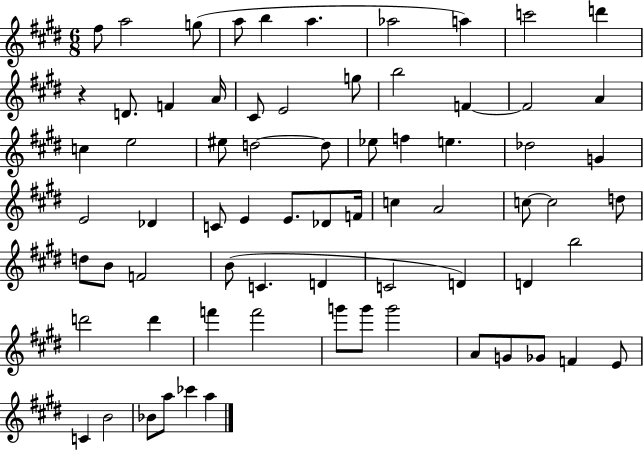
F#5/e A5/h G5/e A5/e B5/q A5/q. Ab5/h A5/q C6/h D6/q R/q D4/e. F4/q A4/s C#4/e E4/h G5/e B5/h F4/q F4/h A4/q C5/q E5/h E#5/e D5/h D5/e Eb5/e F5/q E5/q. Db5/h G4/q E4/h Db4/q C4/e E4/q E4/e. Db4/e F4/s C5/q A4/h C5/e C5/h D5/e D5/e B4/e F4/h B4/e C4/q. D4/q C4/h D4/q D4/q B5/h D6/h D6/q F6/q F6/h G6/e G6/e G6/h A4/e G4/e Gb4/e F4/q E4/e C4/q B4/h Bb4/e A5/e Cb6/q A5/q